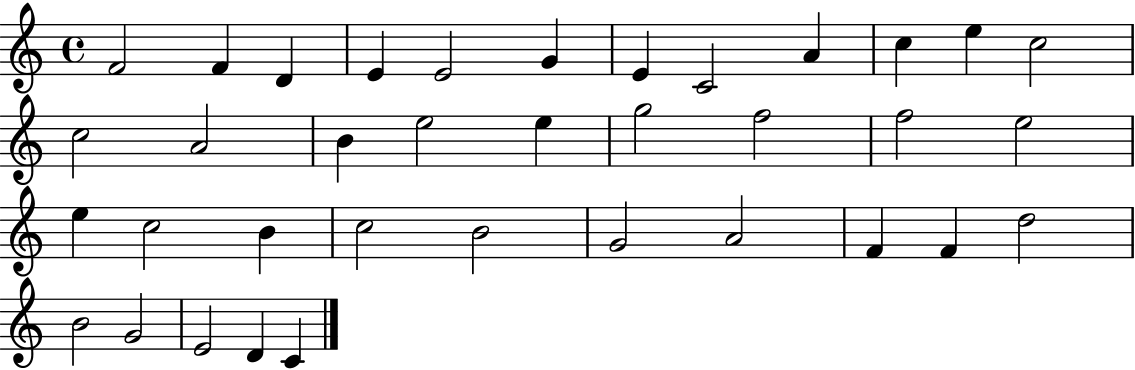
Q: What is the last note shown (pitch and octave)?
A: C4